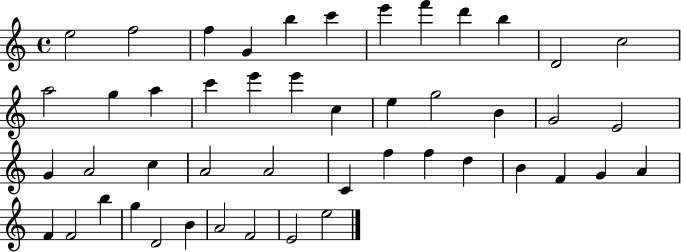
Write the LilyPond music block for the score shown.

{
  \clef treble
  \time 4/4
  \defaultTimeSignature
  \key c \major
  e''2 f''2 | f''4 g'4 b''4 c'''4 | e'''4 f'''4 d'''4 b''4 | d'2 c''2 | \break a''2 g''4 a''4 | c'''4 e'''4 e'''4 c''4 | e''4 g''2 b'4 | g'2 e'2 | \break g'4 a'2 c''4 | a'2 a'2 | c'4 f''4 f''4 d''4 | b'4 f'4 g'4 a'4 | \break f'4 f'2 b''4 | g''4 d'2 b'4 | a'2 f'2 | e'2 e''2 | \break \bar "|."
}